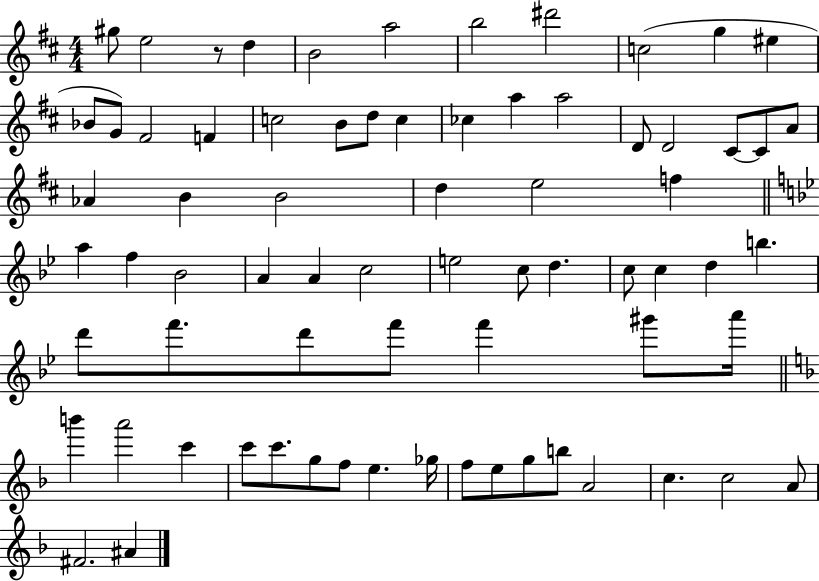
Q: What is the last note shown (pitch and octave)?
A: A#4